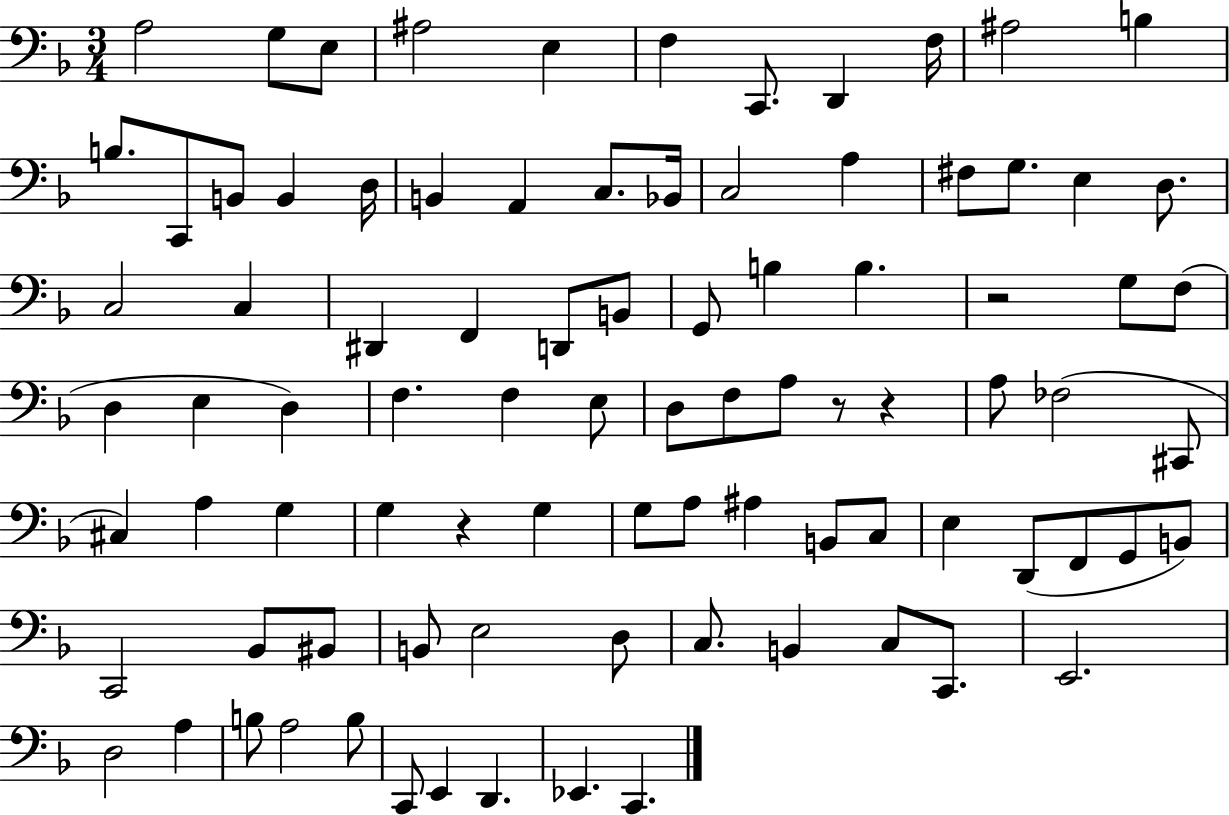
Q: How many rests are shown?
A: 4